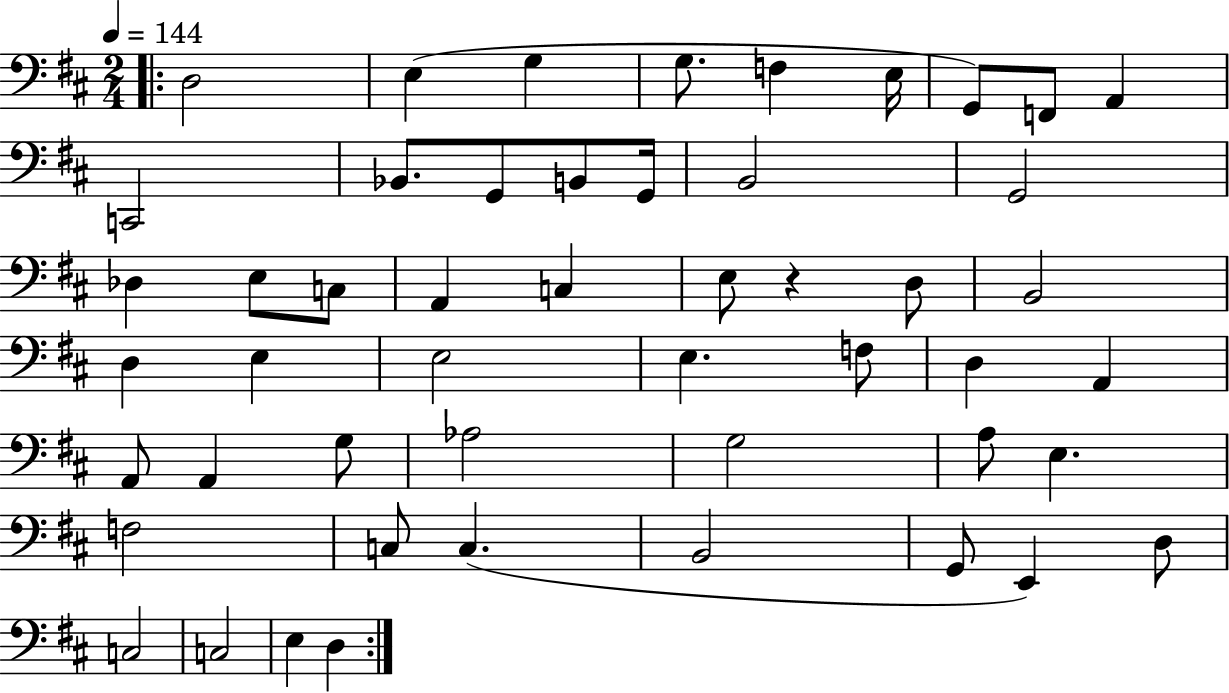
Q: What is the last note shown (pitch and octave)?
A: D3